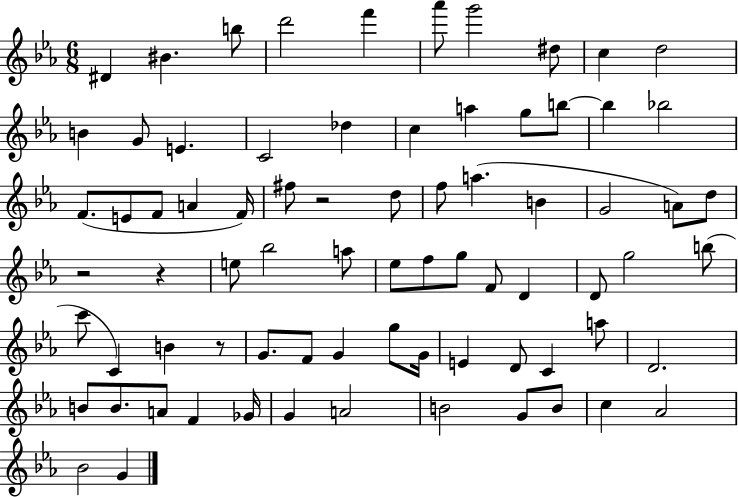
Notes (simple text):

D#4/q B#4/q. B5/e D6/h F6/q Ab6/e G6/h D#5/e C5/q D5/h B4/q G4/e E4/q. C4/h Db5/q C5/q A5/q G5/e B5/e B5/q Bb5/h F4/e. E4/e F4/e A4/q F4/s F#5/e R/h D5/e F5/e A5/q. B4/q G4/h A4/e D5/e R/h R/q E5/e Bb5/h A5/e Eb5/e F5/e G5/e F4/e D4/q D4/e G5/h B5/e C6/e C4/q B4/q R/e G4/e. F4/e G4/q G5/e G4/s E4/q D4/e C4/q A5/e D4/h. B4/e B4/e. A4/e F4/q Gb4/s G4/q A4/h B4/h G4/e B4/e C5/q Ab4/h Bb4/h G4/q